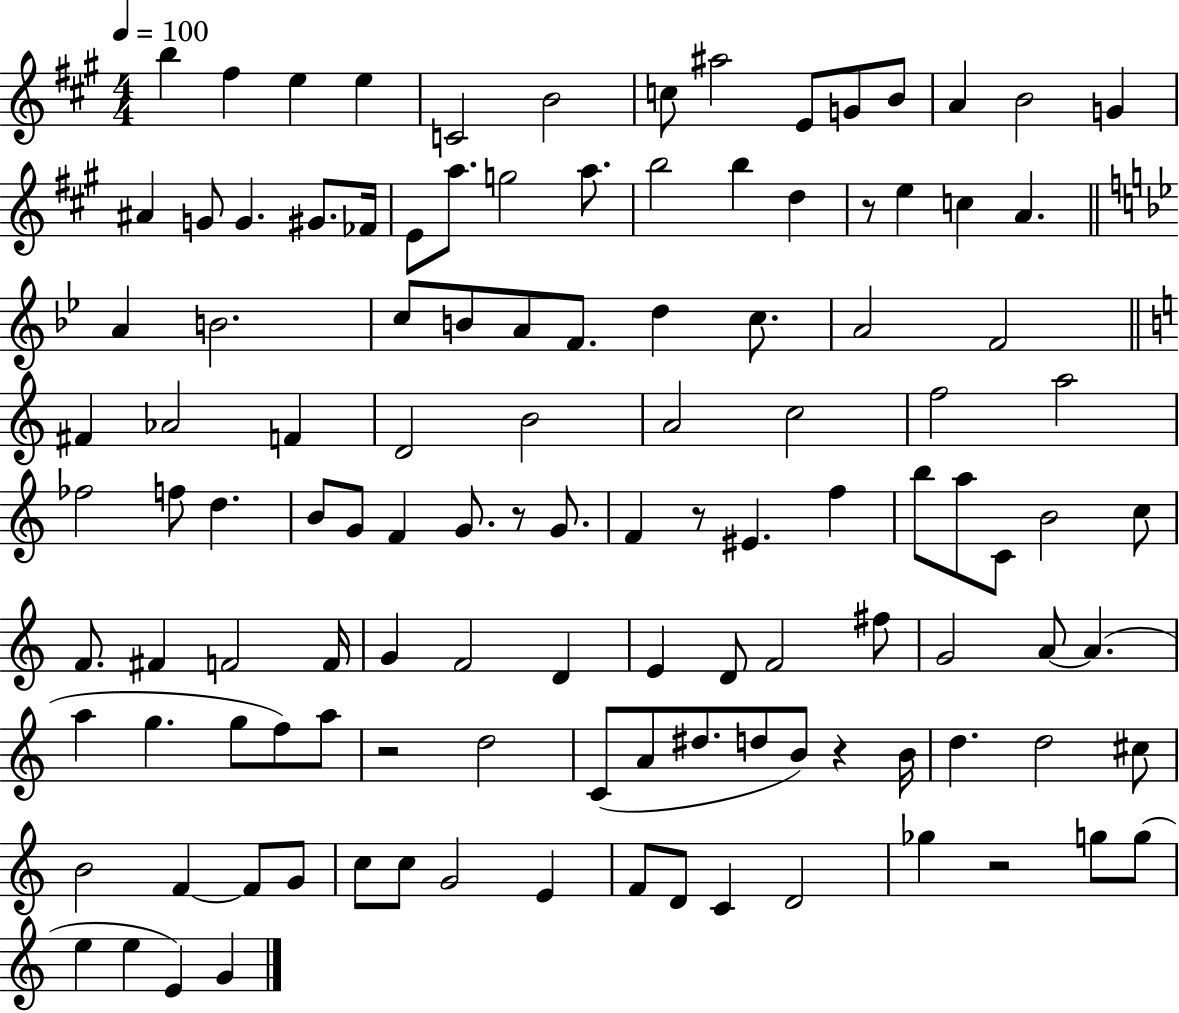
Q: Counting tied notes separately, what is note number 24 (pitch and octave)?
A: B5